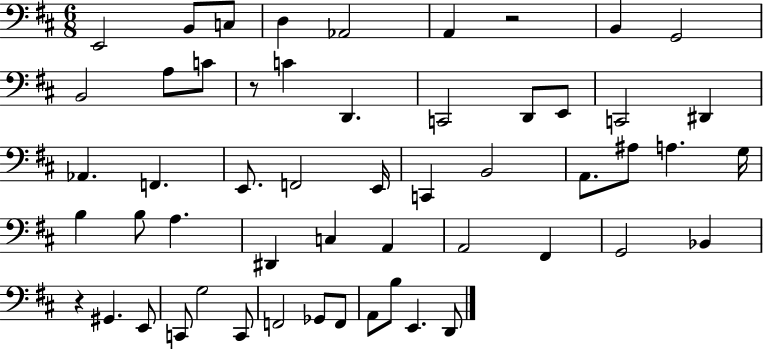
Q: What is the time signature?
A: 6/8